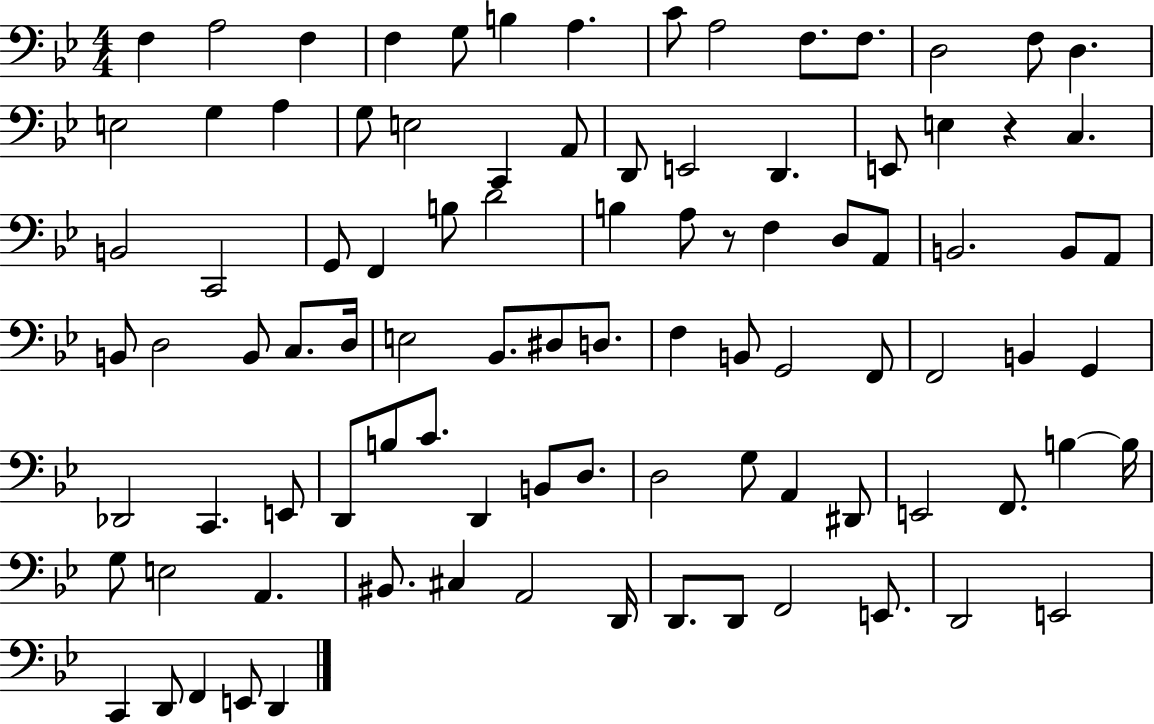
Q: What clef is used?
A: bass